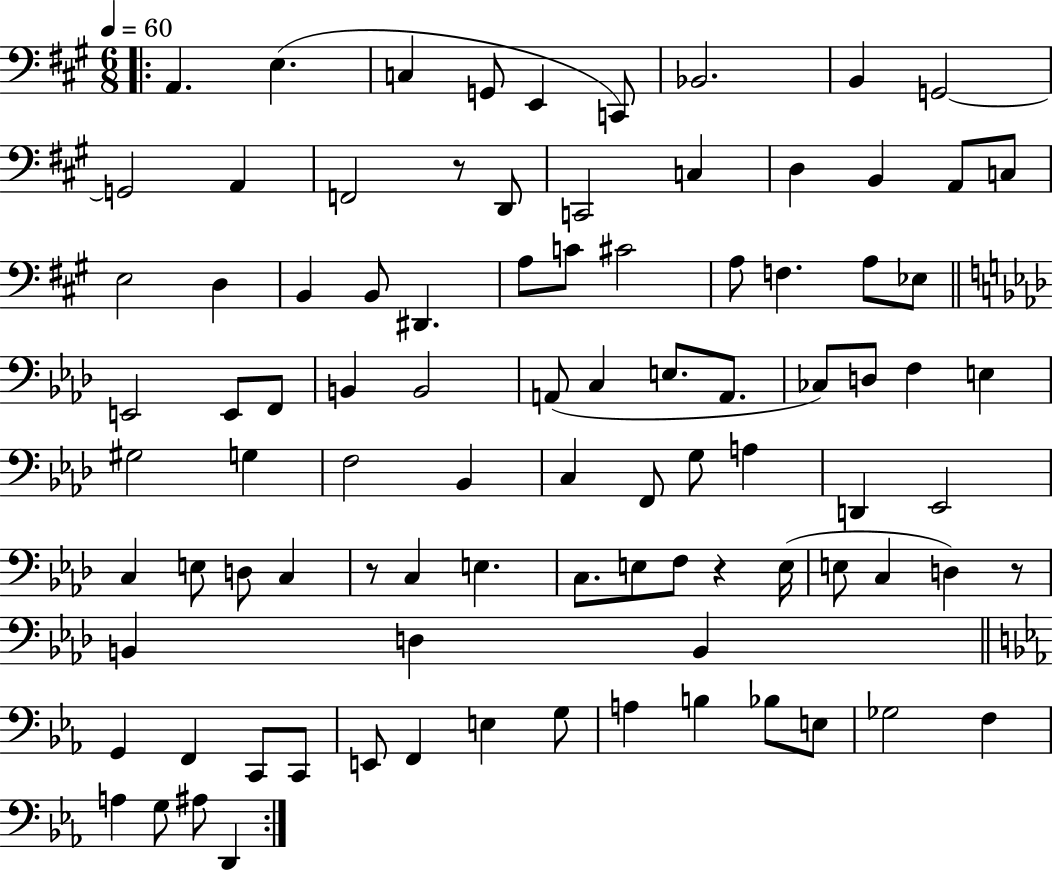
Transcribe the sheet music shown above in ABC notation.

X:1
T:
M:6/8
L:1/8
Q:1/4=60
K:A clef=bass
|: A,,3 (E,3 | =C,2 =G,, E,,2 =C,,) | _B,,6 | B,,2 =G,,4- |
=G,,4 A,,2 | =F,,4 z D,, | =C,,4 =C,2 | D,2 B,,2 A,, =C, |
E,4 D,2 | B,,2 B,, ^D,,3 | A, =C ^C4 | A, =F,3 A, _E, ||
K:Fm clef=bass
=E,,4 =E,, F,, | =B,,2 =B,,4 | (=A,, C,2 =E,3/2 =A,,3/2 | _C,) =D, F,2 =E,2 |
^G,4 =G,2 | F,4 B,,2 | C,2 F,, G, =A,2 | =D,,2 E,,4 |
C,2 =E, =D, C,2 | z C,2 =E,3 | C,3/2 =E, F, z2 (=E,/2 | =E, C,2 =D,2) z |
=B,,2 =D,2 =B,,2 ||
K:Eb clef=bass
G,,2 F,,2 C,, C,, | =E,, F,,2 =E,2 G, | =A,2 =B,2 _B, =E, | _G,4 F,2 |
=A,2 G, ^A, D,,2 :|